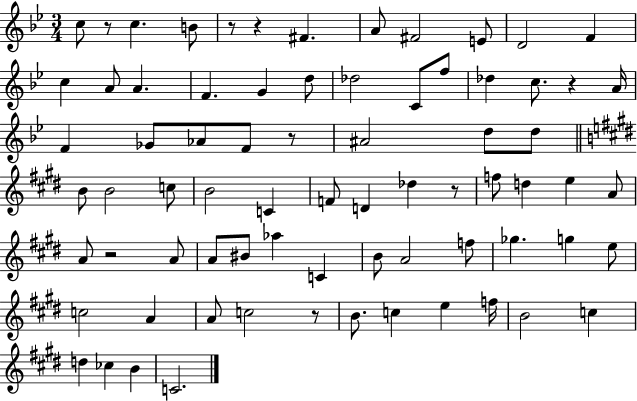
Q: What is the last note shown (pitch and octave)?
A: C4